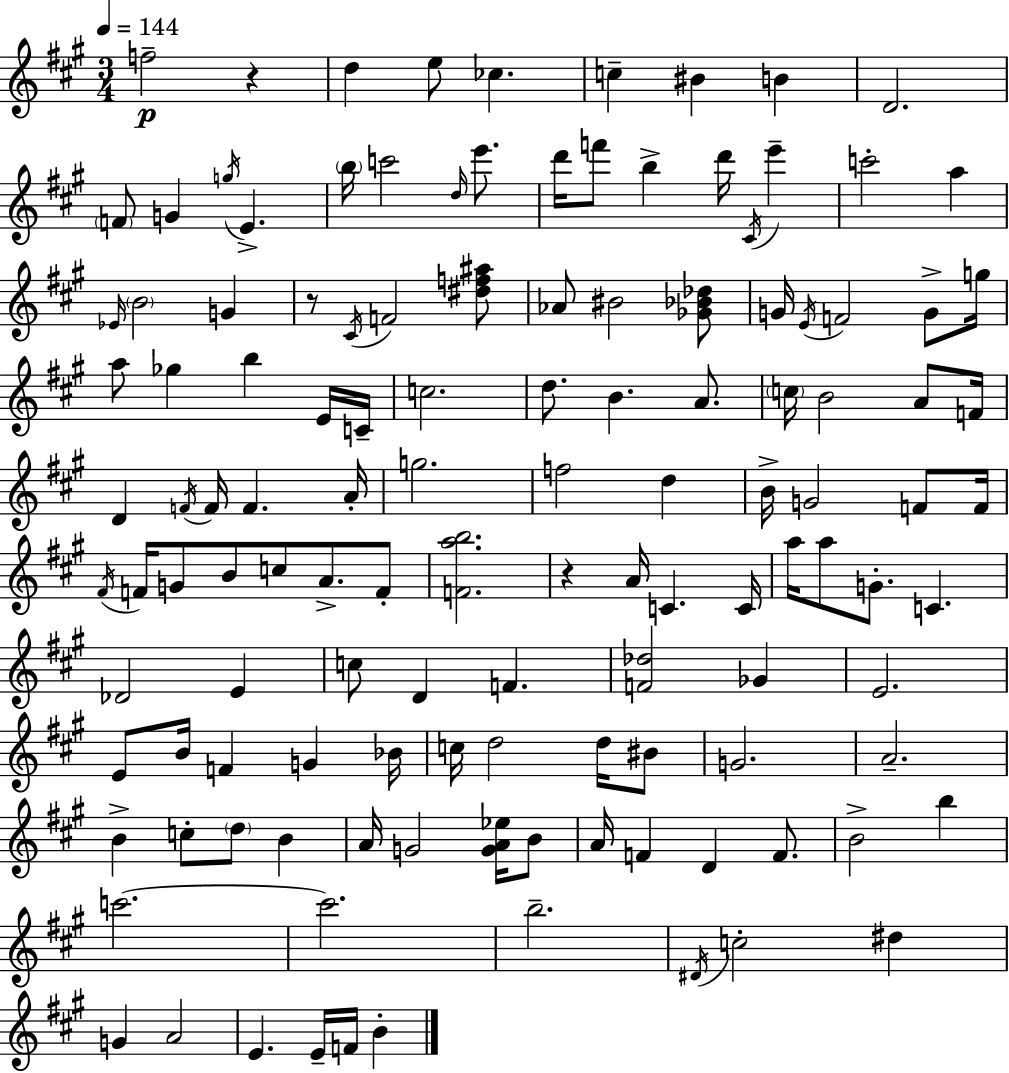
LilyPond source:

{
  \clef treble
  \numericTimeSignature
  \time 3/4
  \key a \major
  \tempo 4 = 144
  f''2--\p r4 | d''4 e''8 ces''4. | c''4-- bis'4 b'4 | d'2. | \break \parenthesize f'8 g'4 \acciaccatura { g''16 } e'4.-> | \parenthesize b''16 c'''2 \grace { d''16 } e'''8. | d'''16 f'''8 b''4-> d'''16 \acciaccatura { cis'16 } e'''4-- | c'''2-. a''4 | \break \grace { ees'16 } \parenthesize b'2 g'4 | r8 \acciaccatura { cis'16 } f'2 <dis'' f'' ais''>8 | aes'8 bis'2 <ges' bes' des''>8 | g'16 \acciaccatura { e'16 } f'2 g'8-> g''16 | \break a''8 ges''4 b''4 e'16 c'16-- | c''2. | d''8. b'4. a'8. | \parenthesize c''16 b'2 a'8 f'16 | \break d'4 \acciaccatura { f'16 } f'16 f'4. a'16-. | g''2. | f''2 d''4 | b'16-> g'2 f'8 f'16 | \break \acciaccatura { fis'16 } f'16 g'8 b'8 c''8 a'8.-> f'8-. | <f' a'' b''>2. | r4 a'16 c'4. c'16 | a''16 a''8 g'8.-. c'4. | \break des'2 e'4 | c''8 d'4 f'4. | <f' des''>2 ges'4 | e'2. | \break e'8 b'16 f'4 g'4 bes'16 | c''16 d''2 d''16 bis'8 | g'2. | a'2.-- | \break b'4-> c''8-. \parenthesize d''8 b'4 | a'16 g'2 <g' a' ees''>16 b'8 | a'16 f'4 d'4 f'8. | b'2-> b''4 | \break c'''2.~ | c'''2. | b''2.-- | \acciaccatura { dis'16 } c''2-. dis''4 | \break g'4 a'2 | e'4. e'16-- f'16 b'4-. | \bar "|."
}